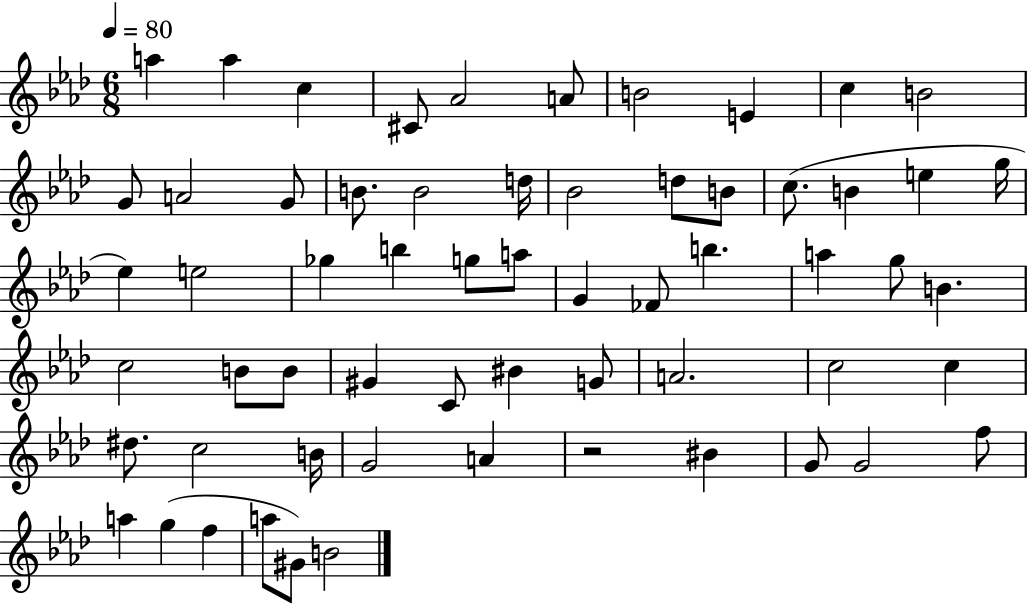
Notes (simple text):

A5/q A5/q C5/q C#4/e Ab4/h A4/e B4/h E4/q C5/q B4/h G4/e A4/h G4/e B4/e. B4/h D5/s Bb4/h D5/e B4/e C5/e. B4/q E5/q G5/s Eb5/q E5/h Gb5/q B5/q G5/e A5/e G4/q Fb4/e B5/q. A5/q G5/e B4/q. C5/h B4/e B4/e G#4/q C4/e B#4/q G4/e A4/h. C5/h C5/q D#5/e. C5/h B4/s G4/h A4/q R/h B#4/q G4/e G4/h F5/e A5/q G5/q F5/q A5/e G#4/e B4/h